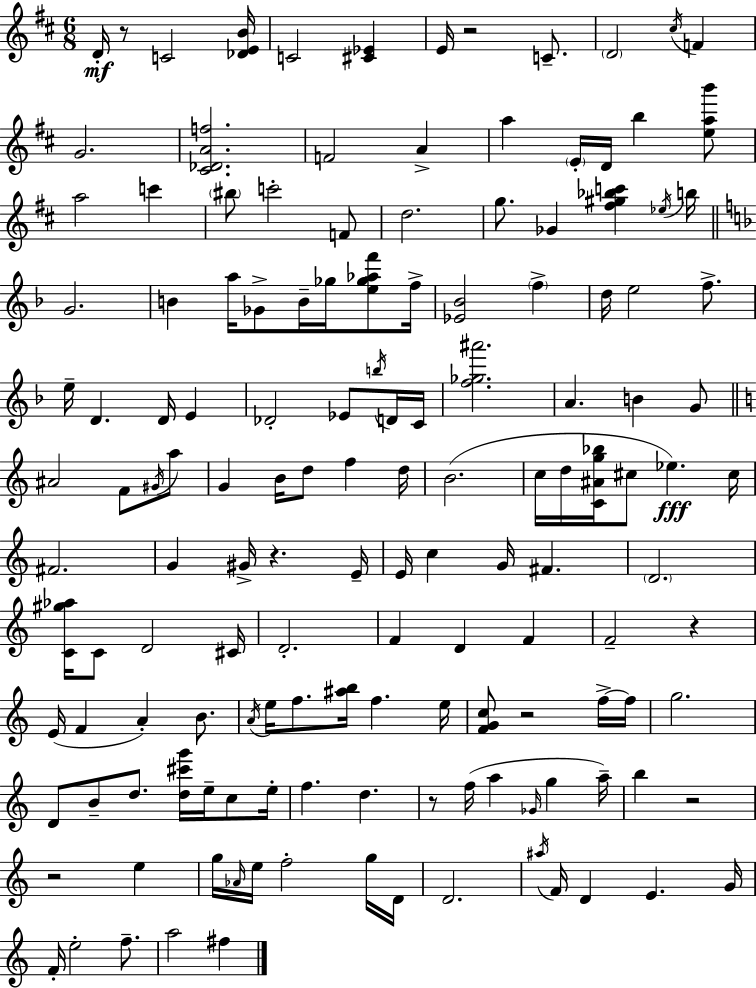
X:1
T:
M:6/8
L:1/8
K:D
!mf!.D/2 z =C4 [_DEB]/2 | =C4 [^C_E]2 | E/2 z4 !tenuto!=C3/2 | D4 {/c/2} =F2 |
G6 | [C_DA=f]6 | =F4 !accent!A2 | a2 .E/2 D/2 b2 [eab'] |
a4 =c'2 | ^b .=c'4 =F | d6 | g3/2 _G2 [f^g_b=c']2 {/_e/2} =b/2 ||
K:F
G6 | =B2 a/2 !accent!_G !tenuto!=B/2 _g/2 [e_g_af'] !accent!f/2 | [_EB]4 !accent!f2 | d/2 e4 !accent!f3/2 |
!tenuto!e/2 D3 D/2 E2 | ._D4 _E {/=b/2} =D/2 C/2 | [f_g^a']6 | A3 =B2 G ||
K:C
^A4 F {/^G/2} =a | G2 B/2 d f2 d/2 | (B6 | c/2 d/2 [C^Ag_b]/2 ^c !fff!_e3) ^c/2 |
^F6 | G2 !accent!^G/2 z3 !tenuto!E/2 | E/2 c2 G/2 ^F3 | D6 |
[C^g_a]/2 C D4 ^C/2 | .D6 | F2 D2 F2 | !tenuto!F4 z2 |
(E/2 F2 .A2) B3/2 | {/A/2} e/2 f3/2 [^ab]/2 f3 e/2 | [FGc] z4 !accent!f/2- f/2 | g6 |
D !tenuto!B d3/2 [d^c'g']/2 !tenuto!e/2 =c .e/2 | f3 d3 | z (f/2 a2 {_G/2} =g2 !tenuto!a/2) | b2 z4 |
z4 e2 | g/2 {_A/2} e/2 .f4 g/2 D/2 | D6 | {/^a/2} F/2 D2 E3 G/2 |
.F/2 .e4 !tenuto!f3/2 | a4 ^f2 |]